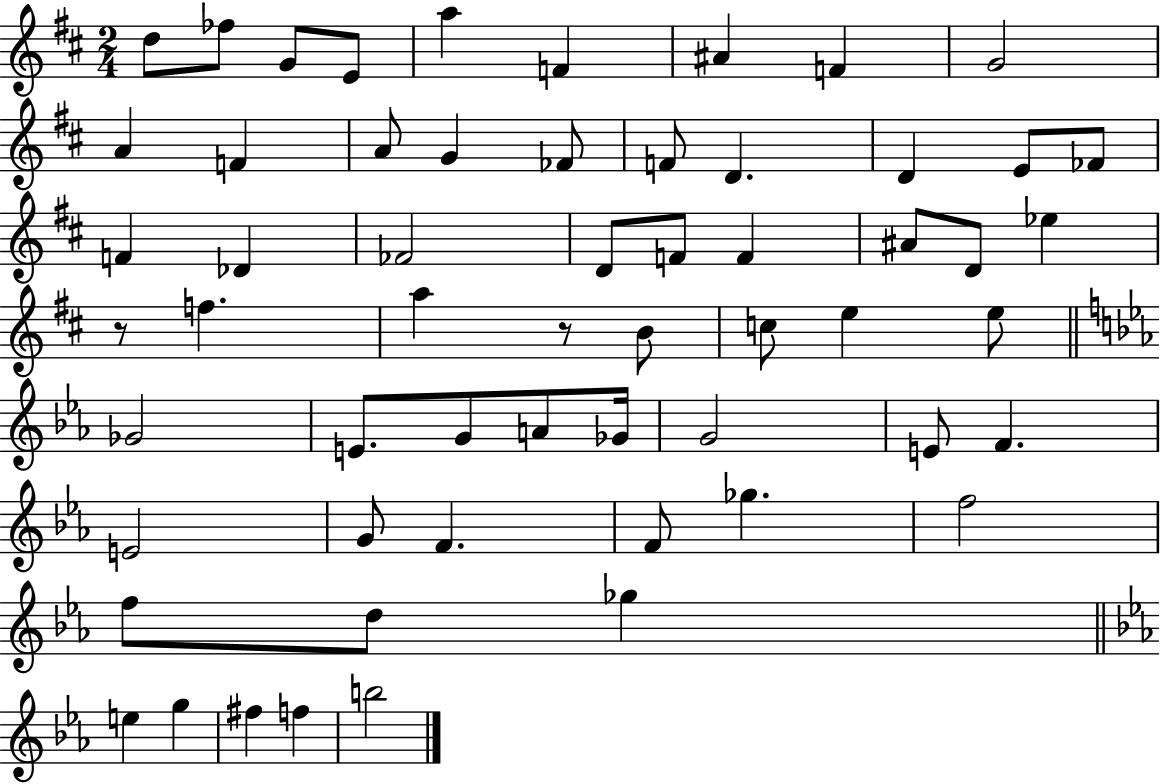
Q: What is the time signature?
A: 2/4